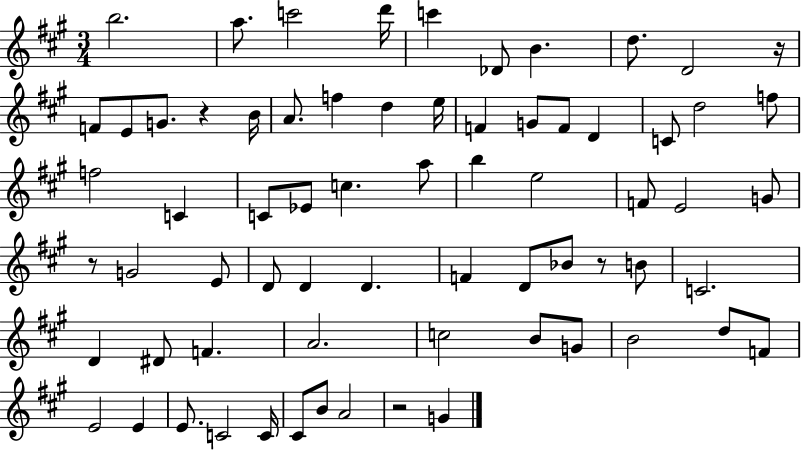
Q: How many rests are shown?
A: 5